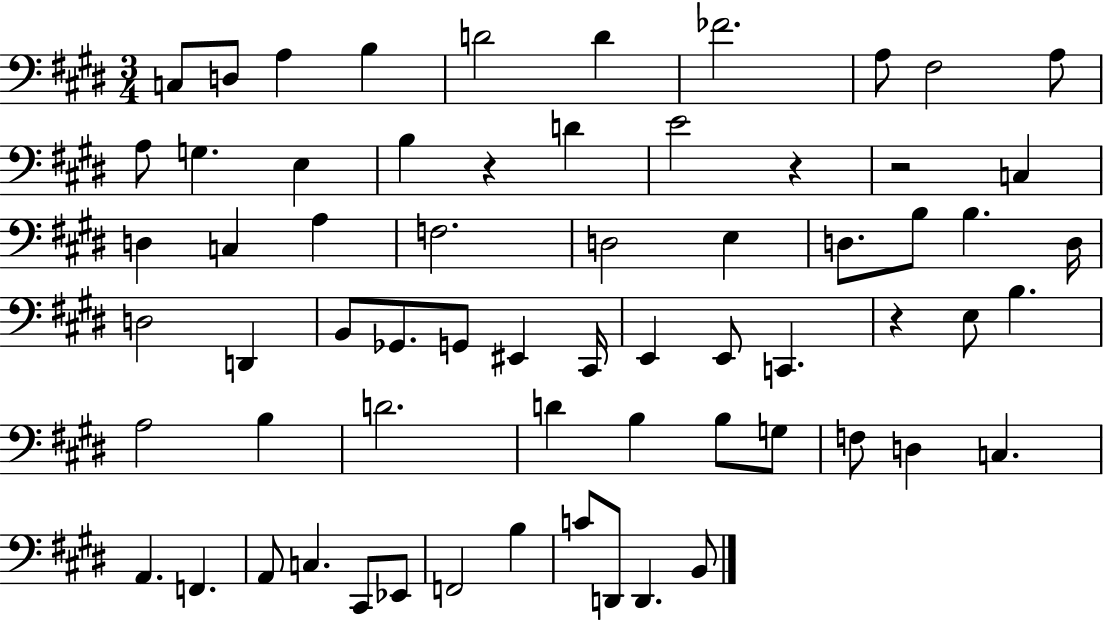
C3/e D3/e A3/q B3/q D4/h D4/q Fb4/h. A3/e F#3/h A3/e A3/e G3/q. E3/q B3/q R/q D4/q E4/h R/q R/h C3/q D3/q C3/q A3/q F3/h. D3/h E3/q D3/e. B3/e B3/q. D3/s D3/h D2/q B2/e Gb2/e. G2/e E#2/q C#2/s E2/q E2/e C2/q. R/q E3/e B3/q. A3/h B3/q D4/h. D4/q B3/q B3/e G3/e F3/e D3/q C3/q. A2/q. F2/q. A2/e C3/q. C#2/e Eb2/e F2/h B3/q C4/e D2/e D2/q. B2/e